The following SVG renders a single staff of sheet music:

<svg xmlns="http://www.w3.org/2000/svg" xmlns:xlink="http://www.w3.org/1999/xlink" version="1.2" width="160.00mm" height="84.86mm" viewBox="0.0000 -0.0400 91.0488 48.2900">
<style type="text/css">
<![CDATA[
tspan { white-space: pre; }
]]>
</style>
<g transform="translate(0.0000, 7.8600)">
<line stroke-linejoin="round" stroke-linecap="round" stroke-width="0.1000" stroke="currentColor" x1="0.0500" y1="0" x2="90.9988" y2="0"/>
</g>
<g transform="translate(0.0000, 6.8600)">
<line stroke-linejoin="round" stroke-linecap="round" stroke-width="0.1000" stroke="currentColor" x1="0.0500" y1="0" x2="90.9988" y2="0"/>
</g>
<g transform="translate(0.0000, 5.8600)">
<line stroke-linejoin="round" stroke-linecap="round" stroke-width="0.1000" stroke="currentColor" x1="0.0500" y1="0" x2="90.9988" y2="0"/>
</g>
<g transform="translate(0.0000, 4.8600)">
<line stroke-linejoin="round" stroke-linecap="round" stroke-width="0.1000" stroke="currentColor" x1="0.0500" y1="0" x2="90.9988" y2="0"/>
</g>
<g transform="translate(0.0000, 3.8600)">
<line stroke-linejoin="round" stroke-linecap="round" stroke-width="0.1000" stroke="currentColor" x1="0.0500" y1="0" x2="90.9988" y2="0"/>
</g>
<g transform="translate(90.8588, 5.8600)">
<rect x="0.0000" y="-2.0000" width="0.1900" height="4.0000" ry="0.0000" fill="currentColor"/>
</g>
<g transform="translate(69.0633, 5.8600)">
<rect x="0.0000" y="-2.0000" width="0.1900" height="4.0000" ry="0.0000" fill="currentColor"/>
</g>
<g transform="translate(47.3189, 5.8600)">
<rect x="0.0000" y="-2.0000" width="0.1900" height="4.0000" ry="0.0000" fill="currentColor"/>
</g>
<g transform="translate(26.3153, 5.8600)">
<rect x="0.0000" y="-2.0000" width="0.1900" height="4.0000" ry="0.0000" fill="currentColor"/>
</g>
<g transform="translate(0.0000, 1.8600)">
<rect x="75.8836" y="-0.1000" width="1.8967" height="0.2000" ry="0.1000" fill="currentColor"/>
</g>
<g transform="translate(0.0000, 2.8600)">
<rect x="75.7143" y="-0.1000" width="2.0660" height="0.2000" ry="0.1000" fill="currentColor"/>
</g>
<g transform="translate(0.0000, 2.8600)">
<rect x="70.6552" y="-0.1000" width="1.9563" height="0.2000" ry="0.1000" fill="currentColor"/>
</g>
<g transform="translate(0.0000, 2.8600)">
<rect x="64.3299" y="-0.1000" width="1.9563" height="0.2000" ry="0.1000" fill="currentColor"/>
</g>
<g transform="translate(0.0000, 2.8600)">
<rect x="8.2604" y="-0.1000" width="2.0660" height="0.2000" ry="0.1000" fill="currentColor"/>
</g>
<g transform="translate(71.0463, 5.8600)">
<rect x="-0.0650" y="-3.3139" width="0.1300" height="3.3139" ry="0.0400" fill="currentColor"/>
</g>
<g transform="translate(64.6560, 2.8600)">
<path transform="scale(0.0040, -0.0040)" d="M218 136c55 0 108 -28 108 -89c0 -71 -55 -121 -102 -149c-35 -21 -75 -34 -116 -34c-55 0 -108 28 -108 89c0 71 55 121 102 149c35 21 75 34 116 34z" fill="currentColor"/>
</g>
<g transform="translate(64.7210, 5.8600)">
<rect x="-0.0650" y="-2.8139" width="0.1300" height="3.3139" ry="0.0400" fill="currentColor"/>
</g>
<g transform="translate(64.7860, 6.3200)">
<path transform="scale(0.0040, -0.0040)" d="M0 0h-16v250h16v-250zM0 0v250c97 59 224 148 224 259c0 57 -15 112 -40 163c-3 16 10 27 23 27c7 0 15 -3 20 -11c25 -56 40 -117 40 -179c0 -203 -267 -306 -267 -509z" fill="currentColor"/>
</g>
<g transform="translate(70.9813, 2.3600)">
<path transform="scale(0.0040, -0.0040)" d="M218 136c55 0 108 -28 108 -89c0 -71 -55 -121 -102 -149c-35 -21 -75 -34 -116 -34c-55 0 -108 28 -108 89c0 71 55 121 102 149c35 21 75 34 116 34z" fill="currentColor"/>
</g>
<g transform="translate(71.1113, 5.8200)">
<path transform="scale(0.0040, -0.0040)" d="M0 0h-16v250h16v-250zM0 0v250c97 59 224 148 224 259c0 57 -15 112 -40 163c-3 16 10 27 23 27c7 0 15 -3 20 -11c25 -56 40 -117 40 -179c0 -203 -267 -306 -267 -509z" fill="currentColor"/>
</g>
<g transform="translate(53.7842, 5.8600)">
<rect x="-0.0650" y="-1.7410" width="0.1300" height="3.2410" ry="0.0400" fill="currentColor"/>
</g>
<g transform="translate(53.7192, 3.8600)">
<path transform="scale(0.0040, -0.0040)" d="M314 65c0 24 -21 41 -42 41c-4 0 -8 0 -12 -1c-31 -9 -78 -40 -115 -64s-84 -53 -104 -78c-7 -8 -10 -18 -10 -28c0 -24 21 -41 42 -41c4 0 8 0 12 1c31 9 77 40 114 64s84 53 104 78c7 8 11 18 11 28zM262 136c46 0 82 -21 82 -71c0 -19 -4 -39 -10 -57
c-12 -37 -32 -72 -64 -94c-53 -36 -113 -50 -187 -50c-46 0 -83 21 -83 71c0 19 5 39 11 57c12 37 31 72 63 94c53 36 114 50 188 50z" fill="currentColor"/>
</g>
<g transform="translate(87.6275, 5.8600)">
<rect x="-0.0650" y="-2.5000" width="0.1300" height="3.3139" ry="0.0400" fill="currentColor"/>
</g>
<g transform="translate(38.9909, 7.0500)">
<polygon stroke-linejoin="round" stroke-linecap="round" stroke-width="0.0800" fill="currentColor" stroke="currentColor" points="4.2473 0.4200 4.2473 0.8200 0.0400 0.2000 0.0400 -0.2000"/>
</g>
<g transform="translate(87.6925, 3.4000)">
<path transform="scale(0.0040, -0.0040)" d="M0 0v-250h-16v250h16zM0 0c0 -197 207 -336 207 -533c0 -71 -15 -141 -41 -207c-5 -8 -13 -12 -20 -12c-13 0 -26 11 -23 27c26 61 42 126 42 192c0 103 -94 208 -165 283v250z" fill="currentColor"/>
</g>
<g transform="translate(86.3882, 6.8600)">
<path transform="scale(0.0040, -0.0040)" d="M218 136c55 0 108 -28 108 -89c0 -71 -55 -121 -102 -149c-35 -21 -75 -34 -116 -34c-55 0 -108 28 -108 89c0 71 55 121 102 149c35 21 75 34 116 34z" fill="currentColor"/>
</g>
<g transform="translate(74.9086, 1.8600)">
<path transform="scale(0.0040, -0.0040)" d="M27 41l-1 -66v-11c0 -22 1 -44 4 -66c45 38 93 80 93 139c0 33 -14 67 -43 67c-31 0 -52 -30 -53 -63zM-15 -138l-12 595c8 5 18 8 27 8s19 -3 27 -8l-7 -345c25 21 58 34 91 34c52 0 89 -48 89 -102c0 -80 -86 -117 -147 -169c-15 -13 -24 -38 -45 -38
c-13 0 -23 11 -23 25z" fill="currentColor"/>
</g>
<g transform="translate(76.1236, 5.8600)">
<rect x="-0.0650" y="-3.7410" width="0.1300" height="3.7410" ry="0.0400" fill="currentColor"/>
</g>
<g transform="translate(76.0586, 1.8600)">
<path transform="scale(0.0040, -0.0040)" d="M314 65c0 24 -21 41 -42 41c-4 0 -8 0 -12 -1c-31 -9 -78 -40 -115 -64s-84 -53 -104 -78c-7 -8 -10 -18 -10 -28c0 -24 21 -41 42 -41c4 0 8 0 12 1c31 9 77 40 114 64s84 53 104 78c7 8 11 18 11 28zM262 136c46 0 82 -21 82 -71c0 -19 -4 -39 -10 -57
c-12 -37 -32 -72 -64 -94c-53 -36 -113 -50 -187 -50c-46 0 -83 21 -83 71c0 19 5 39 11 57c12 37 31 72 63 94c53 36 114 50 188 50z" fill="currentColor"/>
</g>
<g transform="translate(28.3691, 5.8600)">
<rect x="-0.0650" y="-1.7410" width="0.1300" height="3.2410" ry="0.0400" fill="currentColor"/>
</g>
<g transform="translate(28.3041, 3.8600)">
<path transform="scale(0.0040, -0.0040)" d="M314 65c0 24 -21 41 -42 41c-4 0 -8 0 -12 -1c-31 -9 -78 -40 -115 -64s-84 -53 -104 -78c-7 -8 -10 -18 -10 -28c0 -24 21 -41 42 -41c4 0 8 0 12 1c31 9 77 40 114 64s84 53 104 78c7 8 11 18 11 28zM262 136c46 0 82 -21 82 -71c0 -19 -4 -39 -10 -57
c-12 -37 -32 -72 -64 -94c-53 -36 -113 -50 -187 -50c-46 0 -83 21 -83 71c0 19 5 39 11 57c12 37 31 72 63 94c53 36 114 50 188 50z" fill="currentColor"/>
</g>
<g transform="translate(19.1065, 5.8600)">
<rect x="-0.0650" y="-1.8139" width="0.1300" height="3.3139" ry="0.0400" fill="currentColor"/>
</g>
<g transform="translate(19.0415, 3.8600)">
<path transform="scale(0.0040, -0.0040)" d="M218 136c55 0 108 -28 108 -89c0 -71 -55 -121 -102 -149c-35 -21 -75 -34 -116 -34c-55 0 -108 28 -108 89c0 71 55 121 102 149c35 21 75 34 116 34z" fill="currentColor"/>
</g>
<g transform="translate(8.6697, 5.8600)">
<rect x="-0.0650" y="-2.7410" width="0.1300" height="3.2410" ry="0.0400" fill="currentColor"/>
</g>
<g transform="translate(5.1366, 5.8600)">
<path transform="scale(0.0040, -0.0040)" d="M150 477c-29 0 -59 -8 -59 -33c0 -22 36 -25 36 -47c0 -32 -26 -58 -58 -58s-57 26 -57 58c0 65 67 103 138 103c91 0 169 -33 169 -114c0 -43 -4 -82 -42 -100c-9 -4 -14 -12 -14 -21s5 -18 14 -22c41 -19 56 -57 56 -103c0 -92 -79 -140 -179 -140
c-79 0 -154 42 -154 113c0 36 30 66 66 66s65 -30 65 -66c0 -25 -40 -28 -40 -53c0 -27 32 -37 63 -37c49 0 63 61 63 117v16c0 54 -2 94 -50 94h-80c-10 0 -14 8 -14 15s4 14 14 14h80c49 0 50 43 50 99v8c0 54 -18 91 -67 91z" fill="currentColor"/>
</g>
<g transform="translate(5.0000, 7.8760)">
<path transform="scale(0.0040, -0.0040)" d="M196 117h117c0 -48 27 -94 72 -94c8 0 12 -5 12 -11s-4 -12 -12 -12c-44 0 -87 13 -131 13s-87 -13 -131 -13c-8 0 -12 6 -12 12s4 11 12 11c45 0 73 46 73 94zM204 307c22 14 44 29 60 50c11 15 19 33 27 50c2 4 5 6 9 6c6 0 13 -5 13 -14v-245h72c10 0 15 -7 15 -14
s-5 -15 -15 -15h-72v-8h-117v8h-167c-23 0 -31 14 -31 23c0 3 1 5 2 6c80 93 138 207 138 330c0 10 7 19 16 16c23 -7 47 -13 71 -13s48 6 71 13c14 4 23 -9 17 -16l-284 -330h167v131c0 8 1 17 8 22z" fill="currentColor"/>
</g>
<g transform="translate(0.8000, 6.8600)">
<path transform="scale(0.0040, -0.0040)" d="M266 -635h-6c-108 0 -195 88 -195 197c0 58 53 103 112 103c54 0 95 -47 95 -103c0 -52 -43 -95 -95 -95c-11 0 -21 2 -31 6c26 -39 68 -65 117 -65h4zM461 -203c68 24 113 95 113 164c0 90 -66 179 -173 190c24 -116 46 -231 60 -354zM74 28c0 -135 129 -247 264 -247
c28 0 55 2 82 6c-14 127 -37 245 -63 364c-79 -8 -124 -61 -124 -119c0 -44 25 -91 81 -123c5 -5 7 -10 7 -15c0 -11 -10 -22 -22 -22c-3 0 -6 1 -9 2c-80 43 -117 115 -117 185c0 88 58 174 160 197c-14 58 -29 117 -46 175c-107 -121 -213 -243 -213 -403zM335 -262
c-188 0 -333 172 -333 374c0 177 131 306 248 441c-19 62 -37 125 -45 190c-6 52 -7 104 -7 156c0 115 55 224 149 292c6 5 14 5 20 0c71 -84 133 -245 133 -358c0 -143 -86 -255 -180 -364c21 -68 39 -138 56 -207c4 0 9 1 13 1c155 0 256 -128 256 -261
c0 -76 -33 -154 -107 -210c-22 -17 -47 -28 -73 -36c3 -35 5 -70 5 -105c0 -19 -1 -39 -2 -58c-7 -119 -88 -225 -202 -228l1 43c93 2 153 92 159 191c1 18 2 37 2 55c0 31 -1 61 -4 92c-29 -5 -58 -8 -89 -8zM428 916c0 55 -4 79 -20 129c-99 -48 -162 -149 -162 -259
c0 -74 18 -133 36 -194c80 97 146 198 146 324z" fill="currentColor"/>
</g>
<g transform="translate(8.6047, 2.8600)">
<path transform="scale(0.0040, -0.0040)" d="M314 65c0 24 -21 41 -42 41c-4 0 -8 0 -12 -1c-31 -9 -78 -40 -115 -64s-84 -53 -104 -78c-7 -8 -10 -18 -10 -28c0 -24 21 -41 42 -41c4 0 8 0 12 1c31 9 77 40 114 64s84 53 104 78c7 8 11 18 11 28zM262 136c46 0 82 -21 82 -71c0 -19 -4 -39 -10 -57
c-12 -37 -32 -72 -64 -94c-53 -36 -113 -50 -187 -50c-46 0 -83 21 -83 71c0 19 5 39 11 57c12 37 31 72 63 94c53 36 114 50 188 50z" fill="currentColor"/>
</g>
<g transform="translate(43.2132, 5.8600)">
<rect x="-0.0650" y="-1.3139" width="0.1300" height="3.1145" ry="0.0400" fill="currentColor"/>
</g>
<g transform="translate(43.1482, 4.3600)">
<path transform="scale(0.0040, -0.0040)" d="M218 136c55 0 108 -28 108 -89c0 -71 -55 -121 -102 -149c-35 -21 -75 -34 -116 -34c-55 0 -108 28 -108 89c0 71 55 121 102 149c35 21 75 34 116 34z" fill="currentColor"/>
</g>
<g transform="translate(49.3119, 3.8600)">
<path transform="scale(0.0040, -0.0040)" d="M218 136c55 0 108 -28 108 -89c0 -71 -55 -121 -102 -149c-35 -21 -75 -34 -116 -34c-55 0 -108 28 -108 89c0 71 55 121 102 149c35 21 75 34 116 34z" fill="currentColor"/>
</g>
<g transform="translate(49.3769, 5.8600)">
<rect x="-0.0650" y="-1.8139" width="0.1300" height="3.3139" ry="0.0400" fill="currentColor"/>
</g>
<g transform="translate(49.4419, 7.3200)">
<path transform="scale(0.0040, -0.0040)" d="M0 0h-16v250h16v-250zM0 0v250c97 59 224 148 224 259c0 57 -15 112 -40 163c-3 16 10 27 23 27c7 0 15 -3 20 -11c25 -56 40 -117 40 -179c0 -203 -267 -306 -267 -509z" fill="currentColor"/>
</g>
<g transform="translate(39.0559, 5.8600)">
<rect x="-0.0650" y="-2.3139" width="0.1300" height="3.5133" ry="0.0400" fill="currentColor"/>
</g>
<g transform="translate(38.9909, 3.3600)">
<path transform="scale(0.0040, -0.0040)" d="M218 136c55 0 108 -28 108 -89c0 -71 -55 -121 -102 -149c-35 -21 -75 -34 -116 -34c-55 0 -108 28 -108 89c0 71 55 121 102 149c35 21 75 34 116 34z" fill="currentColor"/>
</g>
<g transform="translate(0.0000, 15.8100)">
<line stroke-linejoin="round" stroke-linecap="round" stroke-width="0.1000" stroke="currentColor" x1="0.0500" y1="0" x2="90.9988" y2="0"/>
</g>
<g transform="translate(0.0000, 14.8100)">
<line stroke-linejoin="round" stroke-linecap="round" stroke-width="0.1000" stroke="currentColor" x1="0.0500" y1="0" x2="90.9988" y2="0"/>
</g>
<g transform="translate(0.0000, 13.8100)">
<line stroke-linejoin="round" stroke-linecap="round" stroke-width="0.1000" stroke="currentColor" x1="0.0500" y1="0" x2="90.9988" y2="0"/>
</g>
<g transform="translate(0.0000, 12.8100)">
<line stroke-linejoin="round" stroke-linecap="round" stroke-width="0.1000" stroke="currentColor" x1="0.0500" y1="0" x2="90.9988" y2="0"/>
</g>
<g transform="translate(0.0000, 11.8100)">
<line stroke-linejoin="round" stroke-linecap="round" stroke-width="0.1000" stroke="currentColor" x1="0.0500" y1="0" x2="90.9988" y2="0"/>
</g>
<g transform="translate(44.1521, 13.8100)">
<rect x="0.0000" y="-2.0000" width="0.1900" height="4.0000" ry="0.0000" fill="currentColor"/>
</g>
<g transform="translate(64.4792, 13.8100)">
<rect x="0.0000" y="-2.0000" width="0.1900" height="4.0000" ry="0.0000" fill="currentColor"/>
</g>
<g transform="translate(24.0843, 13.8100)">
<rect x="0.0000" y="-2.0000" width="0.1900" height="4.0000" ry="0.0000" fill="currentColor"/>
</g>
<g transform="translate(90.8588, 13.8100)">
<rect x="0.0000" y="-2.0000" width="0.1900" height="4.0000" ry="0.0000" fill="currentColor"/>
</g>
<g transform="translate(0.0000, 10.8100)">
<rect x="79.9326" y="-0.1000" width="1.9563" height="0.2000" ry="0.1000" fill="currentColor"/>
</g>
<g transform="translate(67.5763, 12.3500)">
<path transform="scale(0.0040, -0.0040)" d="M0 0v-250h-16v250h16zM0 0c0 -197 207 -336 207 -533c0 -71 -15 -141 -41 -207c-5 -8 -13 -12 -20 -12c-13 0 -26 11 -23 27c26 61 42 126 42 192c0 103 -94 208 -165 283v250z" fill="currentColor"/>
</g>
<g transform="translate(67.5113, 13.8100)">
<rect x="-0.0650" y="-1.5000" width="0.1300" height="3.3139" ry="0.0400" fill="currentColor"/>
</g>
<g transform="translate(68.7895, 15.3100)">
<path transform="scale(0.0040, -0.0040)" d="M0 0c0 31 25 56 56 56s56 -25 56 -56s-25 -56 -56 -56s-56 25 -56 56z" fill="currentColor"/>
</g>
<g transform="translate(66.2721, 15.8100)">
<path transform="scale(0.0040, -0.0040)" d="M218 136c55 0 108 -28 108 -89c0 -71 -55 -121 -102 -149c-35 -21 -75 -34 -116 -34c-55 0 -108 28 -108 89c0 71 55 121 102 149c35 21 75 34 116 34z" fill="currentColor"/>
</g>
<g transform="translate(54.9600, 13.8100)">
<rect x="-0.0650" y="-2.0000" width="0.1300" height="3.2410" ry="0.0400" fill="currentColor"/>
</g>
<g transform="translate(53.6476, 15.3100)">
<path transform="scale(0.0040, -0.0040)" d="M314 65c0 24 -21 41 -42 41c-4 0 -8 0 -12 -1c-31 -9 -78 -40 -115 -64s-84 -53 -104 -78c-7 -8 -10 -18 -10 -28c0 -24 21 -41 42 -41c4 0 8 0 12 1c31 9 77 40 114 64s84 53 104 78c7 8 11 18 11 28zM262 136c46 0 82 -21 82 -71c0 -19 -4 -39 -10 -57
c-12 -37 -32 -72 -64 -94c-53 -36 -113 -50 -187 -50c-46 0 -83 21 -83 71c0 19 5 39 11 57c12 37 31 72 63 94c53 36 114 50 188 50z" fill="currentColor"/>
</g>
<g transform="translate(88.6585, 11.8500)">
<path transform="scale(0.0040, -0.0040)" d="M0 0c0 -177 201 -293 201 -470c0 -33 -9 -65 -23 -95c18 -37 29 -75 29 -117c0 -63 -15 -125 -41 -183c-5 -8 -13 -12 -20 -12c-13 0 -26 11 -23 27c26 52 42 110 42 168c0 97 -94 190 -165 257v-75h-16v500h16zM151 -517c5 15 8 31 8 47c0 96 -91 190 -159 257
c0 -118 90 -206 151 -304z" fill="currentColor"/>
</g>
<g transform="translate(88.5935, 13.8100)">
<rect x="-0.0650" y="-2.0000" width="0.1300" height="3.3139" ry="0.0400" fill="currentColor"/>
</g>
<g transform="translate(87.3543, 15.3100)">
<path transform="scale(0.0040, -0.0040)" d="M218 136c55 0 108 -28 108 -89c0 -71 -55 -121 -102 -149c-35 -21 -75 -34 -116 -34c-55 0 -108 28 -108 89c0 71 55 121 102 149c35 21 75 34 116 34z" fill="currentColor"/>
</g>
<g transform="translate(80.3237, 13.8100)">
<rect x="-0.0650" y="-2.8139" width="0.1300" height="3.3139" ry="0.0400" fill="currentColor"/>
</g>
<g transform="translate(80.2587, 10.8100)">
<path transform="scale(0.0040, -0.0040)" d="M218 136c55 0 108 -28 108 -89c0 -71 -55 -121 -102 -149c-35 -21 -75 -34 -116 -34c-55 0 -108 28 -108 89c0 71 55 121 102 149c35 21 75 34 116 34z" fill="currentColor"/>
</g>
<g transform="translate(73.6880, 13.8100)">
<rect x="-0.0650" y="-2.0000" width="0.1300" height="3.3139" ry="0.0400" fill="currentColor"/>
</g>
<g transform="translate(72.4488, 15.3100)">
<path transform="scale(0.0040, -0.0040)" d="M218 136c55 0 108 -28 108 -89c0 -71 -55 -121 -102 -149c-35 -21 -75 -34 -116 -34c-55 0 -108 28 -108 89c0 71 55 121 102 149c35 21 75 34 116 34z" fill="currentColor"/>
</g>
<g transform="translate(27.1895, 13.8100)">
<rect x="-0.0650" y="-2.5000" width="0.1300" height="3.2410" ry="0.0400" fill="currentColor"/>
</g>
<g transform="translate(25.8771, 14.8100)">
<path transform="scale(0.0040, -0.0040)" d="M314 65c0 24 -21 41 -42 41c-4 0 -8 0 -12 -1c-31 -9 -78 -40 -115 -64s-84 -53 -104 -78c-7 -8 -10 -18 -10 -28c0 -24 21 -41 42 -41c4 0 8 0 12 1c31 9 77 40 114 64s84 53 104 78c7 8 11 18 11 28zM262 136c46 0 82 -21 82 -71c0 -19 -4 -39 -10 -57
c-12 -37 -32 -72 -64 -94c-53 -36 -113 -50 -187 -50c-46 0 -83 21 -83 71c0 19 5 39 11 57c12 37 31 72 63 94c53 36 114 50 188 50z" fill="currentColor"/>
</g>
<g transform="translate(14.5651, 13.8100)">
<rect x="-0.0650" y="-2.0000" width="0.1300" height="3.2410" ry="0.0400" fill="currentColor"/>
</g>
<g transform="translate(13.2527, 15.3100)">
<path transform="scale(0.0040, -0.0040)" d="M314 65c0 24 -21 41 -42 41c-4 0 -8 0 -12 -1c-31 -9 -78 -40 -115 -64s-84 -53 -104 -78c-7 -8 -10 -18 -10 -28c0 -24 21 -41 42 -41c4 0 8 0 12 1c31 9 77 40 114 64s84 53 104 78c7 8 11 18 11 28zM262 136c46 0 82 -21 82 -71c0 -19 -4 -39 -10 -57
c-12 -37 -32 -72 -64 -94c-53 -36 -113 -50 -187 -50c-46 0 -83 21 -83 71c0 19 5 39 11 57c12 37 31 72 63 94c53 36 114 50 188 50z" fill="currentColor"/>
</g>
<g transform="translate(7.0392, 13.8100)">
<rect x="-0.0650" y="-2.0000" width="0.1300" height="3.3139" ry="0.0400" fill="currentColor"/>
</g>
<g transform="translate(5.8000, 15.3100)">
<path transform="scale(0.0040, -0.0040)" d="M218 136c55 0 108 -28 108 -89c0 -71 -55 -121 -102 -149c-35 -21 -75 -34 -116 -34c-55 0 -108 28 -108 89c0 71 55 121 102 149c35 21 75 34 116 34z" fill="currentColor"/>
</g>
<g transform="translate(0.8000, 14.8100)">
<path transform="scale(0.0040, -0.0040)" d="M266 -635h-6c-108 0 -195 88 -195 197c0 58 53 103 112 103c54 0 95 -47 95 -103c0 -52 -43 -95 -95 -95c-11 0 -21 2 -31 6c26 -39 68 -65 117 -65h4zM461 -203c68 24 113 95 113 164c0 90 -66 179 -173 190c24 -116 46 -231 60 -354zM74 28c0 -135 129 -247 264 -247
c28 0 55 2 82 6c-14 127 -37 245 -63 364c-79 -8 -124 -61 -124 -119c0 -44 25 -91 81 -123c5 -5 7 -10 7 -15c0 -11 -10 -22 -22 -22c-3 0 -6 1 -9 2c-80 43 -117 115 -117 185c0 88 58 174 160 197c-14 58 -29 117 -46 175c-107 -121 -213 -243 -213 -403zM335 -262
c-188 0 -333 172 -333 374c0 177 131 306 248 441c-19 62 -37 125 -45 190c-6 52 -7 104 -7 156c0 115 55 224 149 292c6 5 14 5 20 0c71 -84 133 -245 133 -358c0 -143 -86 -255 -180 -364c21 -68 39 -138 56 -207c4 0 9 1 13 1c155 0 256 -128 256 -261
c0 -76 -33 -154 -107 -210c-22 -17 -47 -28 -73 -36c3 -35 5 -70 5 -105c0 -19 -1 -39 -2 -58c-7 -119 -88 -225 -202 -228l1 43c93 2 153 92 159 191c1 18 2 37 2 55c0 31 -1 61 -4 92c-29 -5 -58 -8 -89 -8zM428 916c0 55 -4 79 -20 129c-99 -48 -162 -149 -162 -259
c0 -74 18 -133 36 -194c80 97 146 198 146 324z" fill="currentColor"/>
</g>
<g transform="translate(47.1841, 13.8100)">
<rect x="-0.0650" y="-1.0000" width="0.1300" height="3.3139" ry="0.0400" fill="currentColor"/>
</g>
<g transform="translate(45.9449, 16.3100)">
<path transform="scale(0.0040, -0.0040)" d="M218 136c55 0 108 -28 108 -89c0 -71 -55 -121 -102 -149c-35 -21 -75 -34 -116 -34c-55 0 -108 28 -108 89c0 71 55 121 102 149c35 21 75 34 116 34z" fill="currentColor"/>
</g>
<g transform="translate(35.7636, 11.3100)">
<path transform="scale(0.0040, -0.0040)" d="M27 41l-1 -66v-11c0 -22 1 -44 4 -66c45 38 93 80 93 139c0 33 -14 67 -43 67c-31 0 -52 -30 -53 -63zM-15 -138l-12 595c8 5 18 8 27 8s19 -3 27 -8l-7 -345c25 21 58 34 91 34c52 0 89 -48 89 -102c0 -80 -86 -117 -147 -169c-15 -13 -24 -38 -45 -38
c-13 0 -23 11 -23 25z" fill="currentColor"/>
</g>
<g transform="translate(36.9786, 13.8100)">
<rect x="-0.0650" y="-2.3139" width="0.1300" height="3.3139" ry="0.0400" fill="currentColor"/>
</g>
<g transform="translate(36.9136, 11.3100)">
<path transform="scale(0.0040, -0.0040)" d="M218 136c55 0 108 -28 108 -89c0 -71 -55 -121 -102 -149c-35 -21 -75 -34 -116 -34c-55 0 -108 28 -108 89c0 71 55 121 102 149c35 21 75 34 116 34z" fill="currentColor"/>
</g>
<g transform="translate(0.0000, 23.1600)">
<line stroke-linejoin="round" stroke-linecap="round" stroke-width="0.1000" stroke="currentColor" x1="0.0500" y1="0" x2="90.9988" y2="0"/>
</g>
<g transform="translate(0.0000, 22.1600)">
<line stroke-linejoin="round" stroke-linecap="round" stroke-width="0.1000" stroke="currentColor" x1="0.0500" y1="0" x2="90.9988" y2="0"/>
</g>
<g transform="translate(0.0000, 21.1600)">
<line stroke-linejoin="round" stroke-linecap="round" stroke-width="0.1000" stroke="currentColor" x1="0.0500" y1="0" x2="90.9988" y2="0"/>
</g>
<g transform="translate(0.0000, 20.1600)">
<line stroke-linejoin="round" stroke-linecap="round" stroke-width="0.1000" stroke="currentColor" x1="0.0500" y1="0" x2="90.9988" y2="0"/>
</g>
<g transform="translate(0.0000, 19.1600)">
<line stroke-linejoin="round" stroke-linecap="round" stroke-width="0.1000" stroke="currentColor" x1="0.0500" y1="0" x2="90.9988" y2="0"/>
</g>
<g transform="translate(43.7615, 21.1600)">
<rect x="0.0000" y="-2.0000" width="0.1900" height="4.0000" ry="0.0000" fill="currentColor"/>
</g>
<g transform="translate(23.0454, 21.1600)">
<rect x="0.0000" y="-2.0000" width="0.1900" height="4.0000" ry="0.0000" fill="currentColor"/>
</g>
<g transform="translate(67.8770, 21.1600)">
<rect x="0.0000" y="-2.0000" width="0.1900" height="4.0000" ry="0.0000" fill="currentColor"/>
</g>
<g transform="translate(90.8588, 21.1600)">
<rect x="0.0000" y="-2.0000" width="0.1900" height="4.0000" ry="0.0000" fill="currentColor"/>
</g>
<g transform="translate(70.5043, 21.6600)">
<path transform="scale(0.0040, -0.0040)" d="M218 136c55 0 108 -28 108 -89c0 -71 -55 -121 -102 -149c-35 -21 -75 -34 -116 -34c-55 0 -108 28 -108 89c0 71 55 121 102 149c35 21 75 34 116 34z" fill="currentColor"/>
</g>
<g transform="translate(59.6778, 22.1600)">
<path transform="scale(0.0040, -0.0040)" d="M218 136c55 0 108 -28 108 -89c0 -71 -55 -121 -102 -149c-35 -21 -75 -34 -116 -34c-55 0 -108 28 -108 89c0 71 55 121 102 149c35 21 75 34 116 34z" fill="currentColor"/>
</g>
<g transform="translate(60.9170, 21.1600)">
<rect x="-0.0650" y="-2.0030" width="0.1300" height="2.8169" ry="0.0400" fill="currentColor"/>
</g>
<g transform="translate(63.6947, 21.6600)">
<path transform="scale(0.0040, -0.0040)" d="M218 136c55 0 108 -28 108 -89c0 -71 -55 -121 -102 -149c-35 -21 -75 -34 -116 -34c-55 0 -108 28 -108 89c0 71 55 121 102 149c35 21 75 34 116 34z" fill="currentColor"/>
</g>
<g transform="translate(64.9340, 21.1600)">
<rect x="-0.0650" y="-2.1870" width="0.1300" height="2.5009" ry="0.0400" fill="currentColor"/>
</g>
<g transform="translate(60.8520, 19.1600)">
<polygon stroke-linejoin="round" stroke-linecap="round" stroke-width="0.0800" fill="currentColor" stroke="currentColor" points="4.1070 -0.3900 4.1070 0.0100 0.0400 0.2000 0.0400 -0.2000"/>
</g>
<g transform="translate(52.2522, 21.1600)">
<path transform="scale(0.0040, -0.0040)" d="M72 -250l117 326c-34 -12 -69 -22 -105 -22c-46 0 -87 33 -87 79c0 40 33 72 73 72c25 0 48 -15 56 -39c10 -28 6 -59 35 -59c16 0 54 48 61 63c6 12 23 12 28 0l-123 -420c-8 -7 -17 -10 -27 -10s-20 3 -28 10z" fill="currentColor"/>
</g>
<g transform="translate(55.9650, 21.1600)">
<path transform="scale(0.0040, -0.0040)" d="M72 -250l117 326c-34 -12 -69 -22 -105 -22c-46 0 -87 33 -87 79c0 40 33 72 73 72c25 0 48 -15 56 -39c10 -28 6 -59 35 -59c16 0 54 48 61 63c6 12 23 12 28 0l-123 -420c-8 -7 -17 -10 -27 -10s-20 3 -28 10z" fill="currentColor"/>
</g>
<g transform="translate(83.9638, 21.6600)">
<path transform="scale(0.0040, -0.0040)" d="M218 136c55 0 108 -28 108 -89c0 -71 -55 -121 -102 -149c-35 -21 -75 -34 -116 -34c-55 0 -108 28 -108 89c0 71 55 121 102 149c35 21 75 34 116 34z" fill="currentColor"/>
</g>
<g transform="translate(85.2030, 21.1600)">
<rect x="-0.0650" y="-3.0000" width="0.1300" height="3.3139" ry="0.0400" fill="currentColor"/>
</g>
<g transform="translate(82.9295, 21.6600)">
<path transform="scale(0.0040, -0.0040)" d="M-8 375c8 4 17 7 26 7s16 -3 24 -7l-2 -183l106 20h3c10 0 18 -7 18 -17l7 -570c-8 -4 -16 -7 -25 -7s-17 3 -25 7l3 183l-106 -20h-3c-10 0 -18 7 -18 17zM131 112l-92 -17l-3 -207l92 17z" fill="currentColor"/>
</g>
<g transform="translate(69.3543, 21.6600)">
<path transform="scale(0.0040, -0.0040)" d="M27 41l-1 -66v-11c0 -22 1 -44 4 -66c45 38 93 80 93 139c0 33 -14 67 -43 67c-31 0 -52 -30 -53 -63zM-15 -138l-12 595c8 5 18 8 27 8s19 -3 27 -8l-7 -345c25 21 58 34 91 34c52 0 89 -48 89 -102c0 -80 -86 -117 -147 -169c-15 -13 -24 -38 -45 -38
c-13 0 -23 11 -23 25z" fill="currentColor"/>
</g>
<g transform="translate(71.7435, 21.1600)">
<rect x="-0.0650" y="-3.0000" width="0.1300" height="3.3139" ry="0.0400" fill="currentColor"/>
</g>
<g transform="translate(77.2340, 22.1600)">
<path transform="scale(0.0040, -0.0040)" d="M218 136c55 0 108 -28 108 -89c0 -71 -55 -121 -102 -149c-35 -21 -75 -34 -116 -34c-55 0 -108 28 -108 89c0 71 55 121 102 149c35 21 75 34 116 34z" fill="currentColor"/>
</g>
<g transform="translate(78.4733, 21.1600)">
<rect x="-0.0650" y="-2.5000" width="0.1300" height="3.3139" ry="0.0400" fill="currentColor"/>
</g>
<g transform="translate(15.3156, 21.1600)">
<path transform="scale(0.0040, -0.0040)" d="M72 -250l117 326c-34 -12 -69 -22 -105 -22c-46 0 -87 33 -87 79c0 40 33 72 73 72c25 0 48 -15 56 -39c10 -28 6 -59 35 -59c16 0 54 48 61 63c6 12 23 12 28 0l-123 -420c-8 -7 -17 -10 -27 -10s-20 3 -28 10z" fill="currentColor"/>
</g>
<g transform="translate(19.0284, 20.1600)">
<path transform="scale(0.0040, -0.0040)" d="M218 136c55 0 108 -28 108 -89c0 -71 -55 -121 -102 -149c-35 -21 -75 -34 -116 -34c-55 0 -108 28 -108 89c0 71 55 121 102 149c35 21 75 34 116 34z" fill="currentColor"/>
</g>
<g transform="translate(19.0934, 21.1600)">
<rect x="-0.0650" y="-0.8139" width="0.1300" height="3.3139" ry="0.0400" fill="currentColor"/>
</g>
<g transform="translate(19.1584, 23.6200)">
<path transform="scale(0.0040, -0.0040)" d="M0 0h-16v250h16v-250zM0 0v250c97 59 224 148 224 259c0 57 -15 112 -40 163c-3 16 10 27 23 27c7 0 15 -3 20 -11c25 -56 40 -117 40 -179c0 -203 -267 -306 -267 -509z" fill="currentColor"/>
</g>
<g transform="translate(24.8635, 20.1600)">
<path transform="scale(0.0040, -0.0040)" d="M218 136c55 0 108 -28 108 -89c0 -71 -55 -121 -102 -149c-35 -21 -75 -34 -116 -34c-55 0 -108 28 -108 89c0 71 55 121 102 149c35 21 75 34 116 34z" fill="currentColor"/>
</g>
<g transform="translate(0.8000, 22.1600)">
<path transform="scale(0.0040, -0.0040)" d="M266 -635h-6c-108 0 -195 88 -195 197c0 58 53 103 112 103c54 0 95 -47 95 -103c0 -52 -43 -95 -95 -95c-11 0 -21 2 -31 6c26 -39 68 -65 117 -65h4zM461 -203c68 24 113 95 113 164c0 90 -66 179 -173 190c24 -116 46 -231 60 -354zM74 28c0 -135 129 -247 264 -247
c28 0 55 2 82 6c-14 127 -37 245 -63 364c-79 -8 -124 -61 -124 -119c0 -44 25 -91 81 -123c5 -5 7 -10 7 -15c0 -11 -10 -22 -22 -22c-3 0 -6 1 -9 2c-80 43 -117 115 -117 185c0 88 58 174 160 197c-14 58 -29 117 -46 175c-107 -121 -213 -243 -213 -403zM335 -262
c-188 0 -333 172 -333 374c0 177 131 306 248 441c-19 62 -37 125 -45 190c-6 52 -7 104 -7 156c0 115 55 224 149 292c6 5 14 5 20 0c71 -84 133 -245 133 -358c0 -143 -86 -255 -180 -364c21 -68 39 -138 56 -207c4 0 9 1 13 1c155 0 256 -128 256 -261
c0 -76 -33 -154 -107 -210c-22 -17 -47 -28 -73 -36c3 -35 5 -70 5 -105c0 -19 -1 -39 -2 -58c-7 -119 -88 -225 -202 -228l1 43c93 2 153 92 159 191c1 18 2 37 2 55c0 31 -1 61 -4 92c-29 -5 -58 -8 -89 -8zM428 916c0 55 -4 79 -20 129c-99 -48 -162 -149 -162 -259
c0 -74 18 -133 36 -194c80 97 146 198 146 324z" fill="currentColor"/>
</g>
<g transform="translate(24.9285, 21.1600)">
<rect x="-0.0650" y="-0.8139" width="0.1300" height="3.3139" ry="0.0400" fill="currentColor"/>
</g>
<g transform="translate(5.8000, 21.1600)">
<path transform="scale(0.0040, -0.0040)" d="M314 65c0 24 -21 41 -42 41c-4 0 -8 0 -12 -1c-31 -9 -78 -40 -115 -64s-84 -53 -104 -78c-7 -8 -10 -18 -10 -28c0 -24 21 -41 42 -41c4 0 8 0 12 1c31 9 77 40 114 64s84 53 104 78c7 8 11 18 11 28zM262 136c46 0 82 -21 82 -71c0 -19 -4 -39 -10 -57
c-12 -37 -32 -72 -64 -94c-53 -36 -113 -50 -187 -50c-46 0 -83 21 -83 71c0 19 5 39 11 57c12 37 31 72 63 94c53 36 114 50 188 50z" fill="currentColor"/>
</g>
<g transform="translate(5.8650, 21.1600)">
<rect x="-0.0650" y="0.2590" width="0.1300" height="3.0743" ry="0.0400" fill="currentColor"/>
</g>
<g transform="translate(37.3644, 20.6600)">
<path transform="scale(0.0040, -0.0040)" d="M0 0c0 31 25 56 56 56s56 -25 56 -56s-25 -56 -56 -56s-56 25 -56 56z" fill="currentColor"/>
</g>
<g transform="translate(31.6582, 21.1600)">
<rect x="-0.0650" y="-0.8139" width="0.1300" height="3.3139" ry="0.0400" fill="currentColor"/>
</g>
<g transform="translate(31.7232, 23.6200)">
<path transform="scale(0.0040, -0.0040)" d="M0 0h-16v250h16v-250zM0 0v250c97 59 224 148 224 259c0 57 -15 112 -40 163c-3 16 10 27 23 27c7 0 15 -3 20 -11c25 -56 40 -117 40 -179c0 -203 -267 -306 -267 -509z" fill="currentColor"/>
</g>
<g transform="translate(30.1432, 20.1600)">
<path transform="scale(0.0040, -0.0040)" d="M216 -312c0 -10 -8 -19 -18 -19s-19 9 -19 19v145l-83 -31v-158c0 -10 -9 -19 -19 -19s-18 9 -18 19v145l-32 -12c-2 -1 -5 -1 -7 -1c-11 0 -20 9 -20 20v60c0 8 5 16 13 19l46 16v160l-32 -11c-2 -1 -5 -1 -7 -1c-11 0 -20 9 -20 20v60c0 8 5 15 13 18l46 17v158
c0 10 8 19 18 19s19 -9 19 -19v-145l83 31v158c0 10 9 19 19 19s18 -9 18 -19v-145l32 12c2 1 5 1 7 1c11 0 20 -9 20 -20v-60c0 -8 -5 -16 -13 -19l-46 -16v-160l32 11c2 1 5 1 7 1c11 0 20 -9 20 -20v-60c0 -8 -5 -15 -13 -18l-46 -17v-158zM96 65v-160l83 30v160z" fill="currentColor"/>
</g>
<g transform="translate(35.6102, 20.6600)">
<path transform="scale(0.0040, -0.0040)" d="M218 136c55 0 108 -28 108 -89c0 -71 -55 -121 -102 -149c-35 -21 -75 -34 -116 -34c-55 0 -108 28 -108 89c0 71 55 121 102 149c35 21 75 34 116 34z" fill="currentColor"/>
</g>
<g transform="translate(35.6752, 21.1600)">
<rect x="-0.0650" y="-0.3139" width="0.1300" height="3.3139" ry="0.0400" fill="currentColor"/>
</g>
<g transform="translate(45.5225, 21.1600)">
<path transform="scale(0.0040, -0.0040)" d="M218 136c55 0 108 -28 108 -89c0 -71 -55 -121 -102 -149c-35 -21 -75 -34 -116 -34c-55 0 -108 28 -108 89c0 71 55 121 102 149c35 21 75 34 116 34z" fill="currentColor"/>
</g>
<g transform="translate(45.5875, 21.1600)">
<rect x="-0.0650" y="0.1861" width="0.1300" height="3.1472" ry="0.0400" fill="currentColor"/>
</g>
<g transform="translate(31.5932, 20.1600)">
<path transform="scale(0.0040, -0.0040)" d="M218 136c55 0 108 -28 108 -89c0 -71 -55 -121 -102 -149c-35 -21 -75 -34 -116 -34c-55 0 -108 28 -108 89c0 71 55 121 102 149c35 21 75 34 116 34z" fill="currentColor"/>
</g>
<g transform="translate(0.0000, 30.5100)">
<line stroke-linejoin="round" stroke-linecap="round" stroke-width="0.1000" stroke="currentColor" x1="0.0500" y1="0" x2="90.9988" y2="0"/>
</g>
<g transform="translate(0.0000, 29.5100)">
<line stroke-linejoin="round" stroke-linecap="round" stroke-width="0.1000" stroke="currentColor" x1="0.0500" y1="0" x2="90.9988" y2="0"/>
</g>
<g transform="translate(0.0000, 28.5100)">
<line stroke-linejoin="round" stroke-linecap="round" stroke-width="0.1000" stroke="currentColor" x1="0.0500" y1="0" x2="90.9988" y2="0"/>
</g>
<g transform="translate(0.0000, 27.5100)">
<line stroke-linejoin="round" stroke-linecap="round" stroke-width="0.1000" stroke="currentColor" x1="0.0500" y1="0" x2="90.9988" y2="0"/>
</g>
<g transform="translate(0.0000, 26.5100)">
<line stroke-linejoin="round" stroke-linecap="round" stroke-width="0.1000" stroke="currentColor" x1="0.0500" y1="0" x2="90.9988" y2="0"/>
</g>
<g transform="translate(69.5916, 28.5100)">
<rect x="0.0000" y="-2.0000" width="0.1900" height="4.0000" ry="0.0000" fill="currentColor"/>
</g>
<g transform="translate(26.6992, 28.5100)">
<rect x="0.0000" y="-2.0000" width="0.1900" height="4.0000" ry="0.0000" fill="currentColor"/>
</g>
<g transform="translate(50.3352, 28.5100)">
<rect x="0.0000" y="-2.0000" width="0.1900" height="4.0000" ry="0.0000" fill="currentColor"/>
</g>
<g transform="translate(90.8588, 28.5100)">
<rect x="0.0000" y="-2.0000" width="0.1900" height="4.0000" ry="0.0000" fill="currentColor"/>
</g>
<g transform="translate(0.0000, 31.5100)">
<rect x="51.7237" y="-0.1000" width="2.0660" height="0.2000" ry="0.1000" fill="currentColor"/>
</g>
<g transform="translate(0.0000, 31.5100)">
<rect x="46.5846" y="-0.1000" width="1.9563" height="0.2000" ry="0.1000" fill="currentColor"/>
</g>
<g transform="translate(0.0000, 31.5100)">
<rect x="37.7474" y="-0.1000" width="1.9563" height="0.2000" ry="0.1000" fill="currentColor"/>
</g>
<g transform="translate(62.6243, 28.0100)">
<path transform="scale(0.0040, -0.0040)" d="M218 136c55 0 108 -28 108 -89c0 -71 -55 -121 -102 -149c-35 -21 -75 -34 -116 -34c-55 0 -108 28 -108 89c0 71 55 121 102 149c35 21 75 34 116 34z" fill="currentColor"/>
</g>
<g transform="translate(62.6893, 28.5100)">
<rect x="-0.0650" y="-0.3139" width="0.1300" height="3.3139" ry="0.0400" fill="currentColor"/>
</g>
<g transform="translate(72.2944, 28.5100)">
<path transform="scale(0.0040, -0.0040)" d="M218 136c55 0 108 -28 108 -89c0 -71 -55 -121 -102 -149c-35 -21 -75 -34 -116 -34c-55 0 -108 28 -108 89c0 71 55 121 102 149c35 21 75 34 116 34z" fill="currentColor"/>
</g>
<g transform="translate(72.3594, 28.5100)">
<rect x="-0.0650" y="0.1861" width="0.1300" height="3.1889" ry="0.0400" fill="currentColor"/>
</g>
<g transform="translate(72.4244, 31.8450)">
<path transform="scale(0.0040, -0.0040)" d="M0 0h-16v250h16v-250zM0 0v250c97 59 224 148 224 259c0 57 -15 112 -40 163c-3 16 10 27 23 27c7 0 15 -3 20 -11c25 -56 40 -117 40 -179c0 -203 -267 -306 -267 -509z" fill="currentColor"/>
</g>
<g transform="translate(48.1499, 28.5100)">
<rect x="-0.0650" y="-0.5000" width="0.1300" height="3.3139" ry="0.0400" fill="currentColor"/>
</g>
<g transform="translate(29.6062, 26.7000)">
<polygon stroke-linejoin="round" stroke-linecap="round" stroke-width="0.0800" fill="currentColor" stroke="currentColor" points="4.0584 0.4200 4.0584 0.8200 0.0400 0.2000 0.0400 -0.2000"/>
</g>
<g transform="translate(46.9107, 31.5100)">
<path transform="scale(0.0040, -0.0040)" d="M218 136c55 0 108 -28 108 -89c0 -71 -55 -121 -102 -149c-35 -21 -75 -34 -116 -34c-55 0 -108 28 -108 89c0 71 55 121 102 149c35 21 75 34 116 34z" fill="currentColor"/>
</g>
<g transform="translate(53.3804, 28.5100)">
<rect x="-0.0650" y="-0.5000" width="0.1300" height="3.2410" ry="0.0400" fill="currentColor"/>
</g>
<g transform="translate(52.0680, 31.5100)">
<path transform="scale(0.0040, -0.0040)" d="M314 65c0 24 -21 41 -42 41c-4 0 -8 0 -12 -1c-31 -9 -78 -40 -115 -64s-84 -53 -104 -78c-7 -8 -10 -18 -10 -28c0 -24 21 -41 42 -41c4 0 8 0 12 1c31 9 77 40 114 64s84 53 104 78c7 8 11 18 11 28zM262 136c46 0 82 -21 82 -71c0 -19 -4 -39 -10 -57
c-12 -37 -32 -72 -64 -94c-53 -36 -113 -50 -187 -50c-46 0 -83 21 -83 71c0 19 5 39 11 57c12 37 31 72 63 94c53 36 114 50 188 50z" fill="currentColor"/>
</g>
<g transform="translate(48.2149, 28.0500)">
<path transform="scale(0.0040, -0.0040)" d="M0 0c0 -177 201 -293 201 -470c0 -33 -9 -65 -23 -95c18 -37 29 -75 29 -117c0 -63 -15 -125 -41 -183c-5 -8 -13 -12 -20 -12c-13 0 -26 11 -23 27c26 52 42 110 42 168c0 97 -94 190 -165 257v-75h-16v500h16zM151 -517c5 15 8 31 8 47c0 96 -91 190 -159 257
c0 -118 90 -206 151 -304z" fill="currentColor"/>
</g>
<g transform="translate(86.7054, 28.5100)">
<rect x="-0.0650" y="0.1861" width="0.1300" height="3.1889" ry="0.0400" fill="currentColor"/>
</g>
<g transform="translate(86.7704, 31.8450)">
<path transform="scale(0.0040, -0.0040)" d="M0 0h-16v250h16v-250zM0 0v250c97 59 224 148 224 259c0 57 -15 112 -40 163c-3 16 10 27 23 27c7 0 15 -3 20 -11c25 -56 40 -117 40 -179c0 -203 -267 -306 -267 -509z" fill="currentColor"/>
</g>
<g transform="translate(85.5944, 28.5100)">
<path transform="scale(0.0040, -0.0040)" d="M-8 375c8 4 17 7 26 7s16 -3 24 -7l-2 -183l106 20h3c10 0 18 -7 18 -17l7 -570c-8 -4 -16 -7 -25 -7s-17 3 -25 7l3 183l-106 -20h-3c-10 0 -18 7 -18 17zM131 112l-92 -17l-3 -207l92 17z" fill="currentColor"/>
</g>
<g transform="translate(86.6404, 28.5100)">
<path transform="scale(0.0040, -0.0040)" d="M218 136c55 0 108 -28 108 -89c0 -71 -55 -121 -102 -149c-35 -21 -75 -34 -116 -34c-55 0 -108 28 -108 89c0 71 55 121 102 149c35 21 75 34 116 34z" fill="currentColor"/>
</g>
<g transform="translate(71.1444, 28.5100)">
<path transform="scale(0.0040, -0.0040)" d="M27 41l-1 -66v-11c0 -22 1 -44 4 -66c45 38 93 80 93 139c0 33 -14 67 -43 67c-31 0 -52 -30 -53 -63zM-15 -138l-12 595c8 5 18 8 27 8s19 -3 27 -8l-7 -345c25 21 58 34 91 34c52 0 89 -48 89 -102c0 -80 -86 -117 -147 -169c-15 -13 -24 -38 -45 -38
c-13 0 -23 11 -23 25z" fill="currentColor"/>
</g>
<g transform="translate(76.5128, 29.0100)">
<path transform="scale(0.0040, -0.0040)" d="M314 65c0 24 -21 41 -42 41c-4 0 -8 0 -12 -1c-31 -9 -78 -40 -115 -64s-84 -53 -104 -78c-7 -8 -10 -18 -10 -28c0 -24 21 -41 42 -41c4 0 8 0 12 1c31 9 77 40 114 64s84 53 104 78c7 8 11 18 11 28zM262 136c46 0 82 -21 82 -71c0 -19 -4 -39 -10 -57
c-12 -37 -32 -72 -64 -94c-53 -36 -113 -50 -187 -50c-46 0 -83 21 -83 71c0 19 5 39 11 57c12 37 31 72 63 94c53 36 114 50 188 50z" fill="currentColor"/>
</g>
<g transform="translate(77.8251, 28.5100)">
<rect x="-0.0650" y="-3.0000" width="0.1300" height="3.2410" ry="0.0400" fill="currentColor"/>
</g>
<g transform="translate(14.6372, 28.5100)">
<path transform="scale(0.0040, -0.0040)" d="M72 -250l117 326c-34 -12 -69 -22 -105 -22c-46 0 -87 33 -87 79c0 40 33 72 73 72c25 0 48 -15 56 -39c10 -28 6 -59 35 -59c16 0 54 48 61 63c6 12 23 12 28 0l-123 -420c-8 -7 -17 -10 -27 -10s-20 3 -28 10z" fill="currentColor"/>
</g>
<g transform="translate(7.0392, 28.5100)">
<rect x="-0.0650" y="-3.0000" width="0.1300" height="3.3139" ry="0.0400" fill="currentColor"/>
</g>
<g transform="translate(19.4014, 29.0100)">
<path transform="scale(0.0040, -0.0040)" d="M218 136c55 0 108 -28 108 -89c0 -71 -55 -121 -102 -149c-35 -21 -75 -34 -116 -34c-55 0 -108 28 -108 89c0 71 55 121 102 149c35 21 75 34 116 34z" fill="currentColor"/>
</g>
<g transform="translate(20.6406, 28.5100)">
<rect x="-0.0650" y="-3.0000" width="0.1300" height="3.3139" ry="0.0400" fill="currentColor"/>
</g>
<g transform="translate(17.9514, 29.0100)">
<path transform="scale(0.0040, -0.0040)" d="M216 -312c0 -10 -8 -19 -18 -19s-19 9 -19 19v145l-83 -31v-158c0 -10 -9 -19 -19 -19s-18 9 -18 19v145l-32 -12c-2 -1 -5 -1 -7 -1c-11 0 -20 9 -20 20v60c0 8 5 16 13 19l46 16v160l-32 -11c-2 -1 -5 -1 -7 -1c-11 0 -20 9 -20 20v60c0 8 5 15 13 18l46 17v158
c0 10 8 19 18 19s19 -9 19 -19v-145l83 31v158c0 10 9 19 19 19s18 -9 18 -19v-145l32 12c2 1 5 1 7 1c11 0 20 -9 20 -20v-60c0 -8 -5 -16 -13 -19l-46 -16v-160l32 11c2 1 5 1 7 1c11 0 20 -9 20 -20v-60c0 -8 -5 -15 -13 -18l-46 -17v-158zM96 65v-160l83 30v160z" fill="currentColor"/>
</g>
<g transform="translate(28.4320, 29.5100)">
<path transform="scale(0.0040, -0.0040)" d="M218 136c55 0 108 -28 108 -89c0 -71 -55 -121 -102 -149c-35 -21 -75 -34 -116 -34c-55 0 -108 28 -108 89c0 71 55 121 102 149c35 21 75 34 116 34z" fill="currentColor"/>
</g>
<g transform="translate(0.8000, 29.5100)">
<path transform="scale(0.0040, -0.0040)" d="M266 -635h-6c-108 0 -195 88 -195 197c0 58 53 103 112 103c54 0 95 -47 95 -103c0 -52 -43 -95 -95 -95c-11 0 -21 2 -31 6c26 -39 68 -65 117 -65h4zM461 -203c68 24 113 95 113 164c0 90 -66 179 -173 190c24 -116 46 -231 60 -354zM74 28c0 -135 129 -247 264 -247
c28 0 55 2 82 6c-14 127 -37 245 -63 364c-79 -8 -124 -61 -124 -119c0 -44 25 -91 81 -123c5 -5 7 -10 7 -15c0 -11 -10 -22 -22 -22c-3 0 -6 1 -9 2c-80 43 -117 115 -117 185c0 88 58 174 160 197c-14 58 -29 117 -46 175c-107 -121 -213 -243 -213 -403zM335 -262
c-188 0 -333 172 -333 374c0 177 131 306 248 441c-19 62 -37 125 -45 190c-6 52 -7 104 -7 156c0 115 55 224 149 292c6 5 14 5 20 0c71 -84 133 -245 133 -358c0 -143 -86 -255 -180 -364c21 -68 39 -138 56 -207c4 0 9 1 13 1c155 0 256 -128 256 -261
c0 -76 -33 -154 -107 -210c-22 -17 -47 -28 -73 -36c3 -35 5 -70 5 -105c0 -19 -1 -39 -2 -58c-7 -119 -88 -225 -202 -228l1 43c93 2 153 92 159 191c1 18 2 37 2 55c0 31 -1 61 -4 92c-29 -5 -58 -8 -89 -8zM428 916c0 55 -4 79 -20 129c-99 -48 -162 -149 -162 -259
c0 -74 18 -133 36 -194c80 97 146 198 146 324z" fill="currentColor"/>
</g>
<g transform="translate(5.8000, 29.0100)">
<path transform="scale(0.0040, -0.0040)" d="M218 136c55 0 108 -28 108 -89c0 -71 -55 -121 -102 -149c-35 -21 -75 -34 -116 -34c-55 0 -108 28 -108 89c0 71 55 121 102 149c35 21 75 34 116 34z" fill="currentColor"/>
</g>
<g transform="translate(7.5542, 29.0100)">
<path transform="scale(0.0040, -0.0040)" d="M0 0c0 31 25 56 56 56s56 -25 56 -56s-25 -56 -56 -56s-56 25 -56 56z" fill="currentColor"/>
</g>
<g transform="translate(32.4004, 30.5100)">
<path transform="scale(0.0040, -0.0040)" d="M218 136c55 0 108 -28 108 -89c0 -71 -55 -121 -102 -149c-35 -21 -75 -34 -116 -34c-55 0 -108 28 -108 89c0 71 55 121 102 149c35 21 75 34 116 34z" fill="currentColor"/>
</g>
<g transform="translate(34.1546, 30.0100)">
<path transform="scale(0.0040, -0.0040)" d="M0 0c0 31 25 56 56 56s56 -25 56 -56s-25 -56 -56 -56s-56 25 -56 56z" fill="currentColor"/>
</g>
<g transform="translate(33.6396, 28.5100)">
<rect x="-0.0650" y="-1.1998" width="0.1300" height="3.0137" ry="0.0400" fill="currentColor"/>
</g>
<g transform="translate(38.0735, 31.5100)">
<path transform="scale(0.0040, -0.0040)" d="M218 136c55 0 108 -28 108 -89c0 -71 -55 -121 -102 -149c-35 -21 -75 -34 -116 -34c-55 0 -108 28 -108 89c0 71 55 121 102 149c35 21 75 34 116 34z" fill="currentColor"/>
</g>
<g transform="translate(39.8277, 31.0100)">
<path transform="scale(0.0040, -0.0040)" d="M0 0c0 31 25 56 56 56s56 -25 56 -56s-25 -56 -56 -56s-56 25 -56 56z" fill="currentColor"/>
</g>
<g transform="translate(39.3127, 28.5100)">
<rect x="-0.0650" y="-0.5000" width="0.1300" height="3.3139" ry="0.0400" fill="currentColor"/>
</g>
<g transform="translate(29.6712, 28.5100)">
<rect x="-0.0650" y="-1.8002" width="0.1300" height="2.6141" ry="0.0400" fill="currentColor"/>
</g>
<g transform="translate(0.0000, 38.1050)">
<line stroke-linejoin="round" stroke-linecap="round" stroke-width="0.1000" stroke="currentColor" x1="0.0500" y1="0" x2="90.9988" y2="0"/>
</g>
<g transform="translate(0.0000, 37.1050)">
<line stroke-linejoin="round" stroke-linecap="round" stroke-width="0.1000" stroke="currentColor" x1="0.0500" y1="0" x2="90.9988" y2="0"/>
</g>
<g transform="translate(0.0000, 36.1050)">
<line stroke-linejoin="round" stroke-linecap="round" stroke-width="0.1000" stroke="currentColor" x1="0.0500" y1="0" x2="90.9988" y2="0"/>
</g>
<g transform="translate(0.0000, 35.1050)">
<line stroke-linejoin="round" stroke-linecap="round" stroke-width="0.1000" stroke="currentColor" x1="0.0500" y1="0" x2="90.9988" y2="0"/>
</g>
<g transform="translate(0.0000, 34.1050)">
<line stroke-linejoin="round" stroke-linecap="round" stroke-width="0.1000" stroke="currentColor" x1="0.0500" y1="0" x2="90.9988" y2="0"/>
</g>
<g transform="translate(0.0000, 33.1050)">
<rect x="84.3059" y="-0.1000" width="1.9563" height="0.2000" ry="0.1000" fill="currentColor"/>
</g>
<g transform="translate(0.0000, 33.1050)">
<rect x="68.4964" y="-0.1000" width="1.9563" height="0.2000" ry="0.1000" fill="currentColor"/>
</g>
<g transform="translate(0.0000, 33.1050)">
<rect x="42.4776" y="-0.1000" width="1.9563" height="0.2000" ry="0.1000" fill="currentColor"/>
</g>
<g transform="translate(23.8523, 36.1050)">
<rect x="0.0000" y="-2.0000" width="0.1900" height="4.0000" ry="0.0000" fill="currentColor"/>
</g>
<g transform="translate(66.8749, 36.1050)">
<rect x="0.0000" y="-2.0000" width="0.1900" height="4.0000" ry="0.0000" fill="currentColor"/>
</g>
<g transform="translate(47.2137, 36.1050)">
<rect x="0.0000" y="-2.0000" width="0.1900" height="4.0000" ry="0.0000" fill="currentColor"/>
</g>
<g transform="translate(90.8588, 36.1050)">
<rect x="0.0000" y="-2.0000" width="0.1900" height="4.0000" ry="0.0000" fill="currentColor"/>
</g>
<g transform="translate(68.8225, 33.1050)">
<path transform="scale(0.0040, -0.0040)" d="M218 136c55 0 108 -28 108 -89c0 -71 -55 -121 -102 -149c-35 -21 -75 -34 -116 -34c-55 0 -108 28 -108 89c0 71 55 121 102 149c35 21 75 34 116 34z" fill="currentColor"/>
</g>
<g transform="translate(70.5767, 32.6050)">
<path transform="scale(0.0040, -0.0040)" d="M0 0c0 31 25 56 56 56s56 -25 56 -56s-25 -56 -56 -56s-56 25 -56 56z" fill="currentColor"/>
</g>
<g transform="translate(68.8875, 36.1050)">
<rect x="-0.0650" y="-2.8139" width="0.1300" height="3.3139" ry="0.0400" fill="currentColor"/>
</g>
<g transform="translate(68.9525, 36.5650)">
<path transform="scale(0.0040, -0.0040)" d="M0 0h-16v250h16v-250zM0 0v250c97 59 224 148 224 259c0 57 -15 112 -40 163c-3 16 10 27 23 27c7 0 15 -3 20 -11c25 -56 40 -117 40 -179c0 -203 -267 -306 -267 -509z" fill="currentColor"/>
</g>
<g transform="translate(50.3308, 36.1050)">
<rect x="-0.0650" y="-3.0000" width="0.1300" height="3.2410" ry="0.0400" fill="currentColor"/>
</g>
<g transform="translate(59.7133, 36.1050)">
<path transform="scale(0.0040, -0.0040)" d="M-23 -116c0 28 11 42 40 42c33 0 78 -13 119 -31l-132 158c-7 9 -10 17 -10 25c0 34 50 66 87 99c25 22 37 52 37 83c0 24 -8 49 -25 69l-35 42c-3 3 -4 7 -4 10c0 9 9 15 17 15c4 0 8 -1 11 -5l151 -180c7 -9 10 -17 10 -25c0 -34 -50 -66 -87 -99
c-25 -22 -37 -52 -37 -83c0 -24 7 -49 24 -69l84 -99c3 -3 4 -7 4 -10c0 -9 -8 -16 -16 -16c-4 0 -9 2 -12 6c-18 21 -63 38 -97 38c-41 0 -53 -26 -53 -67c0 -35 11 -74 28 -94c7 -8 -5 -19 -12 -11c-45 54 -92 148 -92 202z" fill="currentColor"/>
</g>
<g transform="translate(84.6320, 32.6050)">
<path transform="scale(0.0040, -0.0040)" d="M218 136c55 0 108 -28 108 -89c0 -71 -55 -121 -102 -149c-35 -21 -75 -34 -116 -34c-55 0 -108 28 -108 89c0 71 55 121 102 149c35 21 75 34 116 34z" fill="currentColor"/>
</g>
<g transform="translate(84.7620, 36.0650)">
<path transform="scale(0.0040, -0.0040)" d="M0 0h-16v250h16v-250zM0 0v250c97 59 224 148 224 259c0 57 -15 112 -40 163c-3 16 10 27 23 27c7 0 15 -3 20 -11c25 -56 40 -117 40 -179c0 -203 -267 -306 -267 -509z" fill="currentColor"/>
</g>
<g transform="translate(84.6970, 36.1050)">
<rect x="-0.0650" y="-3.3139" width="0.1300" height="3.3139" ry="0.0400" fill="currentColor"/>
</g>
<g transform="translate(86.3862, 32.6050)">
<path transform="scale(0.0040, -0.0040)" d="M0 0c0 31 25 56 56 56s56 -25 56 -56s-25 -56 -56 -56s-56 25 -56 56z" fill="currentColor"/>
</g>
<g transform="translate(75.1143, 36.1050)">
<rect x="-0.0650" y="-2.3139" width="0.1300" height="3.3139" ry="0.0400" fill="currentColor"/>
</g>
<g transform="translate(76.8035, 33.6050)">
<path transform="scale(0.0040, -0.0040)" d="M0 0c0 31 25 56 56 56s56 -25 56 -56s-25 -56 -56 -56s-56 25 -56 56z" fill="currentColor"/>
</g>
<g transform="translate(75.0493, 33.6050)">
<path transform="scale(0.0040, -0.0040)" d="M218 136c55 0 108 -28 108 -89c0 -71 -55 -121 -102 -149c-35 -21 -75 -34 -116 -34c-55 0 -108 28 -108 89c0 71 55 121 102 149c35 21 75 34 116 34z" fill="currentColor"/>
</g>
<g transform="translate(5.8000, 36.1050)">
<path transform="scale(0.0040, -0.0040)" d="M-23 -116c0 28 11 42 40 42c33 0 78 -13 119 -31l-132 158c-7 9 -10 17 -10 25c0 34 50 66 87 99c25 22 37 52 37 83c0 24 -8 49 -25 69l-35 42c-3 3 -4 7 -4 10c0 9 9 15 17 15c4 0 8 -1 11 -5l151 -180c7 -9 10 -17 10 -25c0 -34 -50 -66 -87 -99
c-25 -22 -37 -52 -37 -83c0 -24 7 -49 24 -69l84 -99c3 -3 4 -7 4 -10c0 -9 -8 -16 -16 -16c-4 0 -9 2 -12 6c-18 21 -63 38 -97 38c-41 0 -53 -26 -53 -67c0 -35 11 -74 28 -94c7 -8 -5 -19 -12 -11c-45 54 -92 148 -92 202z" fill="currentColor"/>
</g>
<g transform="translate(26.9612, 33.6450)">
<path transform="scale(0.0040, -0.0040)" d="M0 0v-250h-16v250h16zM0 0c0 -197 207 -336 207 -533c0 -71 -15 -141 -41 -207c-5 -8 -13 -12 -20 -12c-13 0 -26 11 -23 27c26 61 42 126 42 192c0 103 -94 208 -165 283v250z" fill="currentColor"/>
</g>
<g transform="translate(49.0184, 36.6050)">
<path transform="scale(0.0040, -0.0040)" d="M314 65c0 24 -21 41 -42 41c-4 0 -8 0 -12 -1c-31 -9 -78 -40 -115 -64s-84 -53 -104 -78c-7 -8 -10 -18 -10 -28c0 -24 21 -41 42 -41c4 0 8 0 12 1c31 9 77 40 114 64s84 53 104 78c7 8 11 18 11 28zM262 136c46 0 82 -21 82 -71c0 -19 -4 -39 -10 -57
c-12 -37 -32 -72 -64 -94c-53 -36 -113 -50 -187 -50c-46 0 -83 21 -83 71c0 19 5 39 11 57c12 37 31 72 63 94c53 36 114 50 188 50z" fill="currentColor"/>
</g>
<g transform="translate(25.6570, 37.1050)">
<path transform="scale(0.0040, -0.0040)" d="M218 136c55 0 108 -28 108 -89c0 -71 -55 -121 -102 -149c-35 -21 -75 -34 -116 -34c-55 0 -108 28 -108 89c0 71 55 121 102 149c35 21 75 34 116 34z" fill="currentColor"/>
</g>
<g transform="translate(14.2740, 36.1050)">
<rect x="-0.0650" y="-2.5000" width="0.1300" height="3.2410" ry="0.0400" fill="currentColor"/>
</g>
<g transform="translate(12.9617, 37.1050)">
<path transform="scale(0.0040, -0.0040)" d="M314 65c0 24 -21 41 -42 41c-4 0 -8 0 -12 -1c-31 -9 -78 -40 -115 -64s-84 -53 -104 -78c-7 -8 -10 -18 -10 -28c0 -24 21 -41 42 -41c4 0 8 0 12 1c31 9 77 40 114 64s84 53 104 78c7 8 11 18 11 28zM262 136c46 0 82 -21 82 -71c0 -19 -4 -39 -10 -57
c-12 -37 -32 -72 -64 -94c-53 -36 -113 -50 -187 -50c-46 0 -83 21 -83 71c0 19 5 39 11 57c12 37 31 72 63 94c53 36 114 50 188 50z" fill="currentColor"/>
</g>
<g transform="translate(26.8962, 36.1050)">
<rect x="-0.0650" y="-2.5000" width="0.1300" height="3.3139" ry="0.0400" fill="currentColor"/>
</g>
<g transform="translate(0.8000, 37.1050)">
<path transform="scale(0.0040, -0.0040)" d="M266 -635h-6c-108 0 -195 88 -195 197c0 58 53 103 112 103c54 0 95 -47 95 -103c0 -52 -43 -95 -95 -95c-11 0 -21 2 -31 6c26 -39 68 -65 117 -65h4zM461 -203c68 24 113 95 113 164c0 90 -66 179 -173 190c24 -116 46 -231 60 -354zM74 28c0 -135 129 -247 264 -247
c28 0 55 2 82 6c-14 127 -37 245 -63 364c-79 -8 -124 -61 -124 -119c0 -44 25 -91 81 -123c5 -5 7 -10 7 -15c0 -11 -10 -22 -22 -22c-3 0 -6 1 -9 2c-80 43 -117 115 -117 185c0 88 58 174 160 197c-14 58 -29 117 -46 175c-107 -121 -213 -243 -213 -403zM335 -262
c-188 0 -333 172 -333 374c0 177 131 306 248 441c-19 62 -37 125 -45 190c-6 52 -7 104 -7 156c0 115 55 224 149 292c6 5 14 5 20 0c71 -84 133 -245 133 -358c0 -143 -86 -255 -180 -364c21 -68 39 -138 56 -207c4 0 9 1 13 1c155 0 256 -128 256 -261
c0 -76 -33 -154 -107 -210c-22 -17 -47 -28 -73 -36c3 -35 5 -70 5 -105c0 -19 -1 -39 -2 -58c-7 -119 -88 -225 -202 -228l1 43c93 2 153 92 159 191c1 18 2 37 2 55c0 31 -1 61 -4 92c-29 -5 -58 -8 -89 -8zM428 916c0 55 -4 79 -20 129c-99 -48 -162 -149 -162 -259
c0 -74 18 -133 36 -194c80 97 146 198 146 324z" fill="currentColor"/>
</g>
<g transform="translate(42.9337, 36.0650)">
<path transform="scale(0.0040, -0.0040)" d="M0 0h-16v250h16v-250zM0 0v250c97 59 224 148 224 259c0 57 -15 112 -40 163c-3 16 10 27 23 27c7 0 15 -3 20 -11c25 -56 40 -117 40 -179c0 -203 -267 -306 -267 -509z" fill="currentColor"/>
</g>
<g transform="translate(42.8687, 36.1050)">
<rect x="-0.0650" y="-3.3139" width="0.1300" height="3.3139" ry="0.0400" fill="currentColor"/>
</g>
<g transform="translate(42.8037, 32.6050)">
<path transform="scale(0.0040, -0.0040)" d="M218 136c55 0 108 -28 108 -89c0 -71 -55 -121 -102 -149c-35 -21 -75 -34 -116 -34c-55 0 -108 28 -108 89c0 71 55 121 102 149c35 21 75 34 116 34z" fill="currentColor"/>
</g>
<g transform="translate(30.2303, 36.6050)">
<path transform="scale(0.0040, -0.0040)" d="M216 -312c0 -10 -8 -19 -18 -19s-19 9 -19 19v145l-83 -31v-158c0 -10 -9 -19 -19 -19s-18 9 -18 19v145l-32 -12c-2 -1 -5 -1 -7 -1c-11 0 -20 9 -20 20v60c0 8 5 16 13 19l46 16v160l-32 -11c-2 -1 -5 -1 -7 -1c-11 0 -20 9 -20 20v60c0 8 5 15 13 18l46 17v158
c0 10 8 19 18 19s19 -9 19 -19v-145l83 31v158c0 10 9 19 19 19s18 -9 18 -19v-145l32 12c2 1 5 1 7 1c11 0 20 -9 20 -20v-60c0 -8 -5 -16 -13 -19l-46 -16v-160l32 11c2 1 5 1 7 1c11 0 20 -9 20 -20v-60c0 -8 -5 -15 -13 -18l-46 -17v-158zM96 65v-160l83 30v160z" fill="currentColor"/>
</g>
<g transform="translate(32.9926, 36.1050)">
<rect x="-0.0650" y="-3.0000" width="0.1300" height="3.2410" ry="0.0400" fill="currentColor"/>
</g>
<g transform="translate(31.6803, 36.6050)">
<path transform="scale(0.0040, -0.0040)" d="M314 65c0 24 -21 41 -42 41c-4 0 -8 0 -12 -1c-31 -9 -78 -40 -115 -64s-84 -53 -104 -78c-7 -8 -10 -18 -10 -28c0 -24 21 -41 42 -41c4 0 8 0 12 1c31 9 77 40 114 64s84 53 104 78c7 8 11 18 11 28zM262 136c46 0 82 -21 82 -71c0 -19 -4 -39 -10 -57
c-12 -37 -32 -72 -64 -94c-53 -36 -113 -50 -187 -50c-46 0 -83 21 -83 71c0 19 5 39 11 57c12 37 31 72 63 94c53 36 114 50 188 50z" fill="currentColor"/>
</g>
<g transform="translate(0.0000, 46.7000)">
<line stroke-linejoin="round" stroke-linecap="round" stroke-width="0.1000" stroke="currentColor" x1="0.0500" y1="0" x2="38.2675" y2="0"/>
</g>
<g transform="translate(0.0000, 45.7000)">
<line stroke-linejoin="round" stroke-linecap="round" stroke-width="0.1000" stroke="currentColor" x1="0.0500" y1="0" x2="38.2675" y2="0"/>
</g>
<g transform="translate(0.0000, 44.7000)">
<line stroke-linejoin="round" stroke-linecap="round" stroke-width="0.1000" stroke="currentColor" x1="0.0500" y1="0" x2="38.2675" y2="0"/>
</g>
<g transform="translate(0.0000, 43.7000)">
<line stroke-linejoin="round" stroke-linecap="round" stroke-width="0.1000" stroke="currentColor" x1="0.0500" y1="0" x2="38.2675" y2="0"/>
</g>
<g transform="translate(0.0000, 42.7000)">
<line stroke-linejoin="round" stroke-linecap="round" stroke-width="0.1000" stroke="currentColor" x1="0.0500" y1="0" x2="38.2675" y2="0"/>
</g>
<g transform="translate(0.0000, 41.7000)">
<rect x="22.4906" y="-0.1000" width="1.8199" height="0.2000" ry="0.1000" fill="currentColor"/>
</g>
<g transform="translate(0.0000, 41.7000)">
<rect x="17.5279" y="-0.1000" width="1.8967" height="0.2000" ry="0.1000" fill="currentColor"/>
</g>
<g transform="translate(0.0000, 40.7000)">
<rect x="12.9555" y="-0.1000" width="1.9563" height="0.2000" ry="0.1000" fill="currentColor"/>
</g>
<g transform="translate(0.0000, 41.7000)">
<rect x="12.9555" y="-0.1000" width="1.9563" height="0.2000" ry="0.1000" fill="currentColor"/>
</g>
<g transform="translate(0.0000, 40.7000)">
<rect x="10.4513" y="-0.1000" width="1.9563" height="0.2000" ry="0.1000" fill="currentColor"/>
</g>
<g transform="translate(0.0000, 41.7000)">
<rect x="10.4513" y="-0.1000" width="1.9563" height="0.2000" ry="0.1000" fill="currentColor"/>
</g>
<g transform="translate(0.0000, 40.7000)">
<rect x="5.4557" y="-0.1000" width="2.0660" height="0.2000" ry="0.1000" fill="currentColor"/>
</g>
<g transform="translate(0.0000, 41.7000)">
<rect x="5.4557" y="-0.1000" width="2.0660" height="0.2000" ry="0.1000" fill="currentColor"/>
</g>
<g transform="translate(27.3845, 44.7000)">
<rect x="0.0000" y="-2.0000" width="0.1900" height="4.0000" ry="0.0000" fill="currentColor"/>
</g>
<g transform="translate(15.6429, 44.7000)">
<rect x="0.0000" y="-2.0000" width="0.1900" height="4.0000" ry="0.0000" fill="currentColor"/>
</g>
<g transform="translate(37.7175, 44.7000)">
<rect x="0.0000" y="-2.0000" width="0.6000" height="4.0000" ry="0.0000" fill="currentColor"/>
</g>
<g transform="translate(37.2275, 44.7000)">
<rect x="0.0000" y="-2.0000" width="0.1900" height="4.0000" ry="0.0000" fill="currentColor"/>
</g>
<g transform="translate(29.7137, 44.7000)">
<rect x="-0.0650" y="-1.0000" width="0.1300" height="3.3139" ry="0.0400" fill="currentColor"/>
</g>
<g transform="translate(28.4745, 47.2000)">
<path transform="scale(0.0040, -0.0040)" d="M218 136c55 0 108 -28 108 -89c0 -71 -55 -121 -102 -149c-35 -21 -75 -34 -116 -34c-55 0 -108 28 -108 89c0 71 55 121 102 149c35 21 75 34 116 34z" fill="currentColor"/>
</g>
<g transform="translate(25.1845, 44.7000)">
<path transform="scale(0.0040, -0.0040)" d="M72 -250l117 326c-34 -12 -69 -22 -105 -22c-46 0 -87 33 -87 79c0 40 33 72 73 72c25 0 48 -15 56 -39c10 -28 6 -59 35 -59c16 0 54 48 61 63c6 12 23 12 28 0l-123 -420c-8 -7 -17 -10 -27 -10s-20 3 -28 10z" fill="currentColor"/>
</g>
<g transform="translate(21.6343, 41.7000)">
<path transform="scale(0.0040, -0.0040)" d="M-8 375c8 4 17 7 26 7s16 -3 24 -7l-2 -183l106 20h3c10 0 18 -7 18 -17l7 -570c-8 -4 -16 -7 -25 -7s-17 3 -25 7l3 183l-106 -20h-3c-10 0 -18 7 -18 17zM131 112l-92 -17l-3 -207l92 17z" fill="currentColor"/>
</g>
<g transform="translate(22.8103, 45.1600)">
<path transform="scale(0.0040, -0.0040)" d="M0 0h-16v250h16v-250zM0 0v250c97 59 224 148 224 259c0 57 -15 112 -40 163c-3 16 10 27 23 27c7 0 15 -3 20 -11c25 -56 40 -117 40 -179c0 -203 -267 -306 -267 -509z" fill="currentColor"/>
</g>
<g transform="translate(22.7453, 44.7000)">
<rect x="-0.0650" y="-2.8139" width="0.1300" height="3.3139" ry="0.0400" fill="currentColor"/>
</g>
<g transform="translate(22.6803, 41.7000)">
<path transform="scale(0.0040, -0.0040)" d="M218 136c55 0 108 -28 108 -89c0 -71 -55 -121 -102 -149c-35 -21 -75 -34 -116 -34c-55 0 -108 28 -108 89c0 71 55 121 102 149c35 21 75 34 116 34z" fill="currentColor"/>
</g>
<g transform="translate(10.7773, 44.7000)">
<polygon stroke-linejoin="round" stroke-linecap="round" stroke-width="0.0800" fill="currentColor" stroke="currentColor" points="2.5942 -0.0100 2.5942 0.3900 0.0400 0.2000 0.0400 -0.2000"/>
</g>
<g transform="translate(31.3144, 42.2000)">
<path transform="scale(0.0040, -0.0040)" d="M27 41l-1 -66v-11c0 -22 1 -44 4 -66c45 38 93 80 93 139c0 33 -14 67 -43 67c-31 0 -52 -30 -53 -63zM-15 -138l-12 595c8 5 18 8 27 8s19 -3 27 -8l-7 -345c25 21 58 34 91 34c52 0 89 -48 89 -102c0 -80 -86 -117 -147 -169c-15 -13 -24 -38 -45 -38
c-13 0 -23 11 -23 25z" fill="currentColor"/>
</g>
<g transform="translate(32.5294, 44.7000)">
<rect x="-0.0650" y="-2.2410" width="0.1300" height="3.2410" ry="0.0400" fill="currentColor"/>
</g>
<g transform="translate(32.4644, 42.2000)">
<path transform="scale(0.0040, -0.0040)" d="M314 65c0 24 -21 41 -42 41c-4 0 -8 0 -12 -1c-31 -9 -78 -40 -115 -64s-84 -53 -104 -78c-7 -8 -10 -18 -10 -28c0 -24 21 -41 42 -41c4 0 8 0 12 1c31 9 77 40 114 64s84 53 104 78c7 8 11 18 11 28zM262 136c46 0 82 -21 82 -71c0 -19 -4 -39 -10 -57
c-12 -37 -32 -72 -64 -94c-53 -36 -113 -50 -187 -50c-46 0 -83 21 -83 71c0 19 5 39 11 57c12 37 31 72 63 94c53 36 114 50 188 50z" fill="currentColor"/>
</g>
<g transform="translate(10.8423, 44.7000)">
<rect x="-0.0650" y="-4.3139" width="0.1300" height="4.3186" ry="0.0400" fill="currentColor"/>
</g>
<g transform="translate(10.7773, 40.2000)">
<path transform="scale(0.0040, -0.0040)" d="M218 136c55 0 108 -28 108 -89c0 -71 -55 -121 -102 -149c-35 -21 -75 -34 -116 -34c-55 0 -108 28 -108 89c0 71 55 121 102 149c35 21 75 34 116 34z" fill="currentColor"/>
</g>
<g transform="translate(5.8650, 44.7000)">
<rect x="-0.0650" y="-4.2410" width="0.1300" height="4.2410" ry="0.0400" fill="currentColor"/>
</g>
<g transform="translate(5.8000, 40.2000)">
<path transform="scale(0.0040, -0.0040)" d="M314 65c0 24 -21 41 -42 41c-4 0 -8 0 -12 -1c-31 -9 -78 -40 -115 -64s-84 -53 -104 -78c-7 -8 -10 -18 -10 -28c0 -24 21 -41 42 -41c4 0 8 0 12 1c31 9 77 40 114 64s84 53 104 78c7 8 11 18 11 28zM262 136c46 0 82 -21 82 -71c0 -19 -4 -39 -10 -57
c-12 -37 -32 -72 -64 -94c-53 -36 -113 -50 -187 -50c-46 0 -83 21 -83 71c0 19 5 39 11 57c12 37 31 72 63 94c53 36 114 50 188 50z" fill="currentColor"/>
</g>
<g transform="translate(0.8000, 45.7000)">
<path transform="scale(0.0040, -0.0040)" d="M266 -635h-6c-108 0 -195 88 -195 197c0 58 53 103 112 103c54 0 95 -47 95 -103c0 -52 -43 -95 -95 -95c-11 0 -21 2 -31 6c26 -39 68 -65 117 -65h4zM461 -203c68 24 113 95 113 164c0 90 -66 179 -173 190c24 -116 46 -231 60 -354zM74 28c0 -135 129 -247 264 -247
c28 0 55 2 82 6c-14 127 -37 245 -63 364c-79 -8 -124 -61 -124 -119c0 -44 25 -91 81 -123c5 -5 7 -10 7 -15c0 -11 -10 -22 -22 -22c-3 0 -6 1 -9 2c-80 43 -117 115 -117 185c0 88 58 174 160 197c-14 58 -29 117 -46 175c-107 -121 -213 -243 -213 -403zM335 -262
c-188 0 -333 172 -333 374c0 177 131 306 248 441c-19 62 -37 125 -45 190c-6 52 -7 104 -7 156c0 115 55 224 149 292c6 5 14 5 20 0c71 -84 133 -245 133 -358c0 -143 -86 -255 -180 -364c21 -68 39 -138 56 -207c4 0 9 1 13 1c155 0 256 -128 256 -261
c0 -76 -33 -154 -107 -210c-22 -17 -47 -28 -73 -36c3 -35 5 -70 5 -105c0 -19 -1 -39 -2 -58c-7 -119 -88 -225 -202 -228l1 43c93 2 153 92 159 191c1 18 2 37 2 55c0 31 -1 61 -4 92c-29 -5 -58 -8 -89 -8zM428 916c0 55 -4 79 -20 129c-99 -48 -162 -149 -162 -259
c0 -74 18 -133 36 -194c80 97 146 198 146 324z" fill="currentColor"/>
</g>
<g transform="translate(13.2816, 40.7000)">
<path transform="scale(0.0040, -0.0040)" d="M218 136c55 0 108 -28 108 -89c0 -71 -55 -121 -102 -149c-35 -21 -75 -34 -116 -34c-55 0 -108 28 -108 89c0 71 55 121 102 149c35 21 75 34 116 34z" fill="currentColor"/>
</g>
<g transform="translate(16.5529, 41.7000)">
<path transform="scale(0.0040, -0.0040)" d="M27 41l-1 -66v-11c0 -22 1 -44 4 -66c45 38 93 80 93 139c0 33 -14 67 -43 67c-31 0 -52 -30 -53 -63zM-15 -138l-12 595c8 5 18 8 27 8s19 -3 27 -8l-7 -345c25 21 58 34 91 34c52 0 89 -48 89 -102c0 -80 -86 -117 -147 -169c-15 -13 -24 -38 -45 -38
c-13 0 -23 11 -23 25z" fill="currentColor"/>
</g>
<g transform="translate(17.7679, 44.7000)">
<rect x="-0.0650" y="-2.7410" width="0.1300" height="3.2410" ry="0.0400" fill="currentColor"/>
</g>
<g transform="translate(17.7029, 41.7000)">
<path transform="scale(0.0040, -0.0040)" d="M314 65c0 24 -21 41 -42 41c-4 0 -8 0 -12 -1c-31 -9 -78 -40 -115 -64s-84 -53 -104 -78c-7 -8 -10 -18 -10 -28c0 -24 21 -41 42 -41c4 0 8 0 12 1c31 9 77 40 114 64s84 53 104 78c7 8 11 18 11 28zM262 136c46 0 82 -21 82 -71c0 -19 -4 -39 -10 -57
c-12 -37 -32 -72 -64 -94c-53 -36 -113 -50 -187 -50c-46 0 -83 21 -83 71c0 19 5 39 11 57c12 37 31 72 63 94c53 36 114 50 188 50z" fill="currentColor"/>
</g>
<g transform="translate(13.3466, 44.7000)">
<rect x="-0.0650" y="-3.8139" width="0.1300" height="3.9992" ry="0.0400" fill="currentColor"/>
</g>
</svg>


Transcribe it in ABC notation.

X:1
T:
M:3/4
L:1/8
K:C
a4 f2 | f4 g e | f f4 a | b _c'4 G |
F2 F4 | G4 _g2 | D2 F4 | E3/2 F2 a2 F/2 |
B4 z d | d2 ^d c3 | B2 z z G A | _A2 G2 =A2 |
A3 z ^A2 | G E3/2 C3 C/2 | C4 c2 | _B A4 =B |
z2 G4 | G ^A4 b | A4 z2 | a3/2 g3 b3/2 |
d'4 d' c' | _a4 =a z | D2 _g4 |]